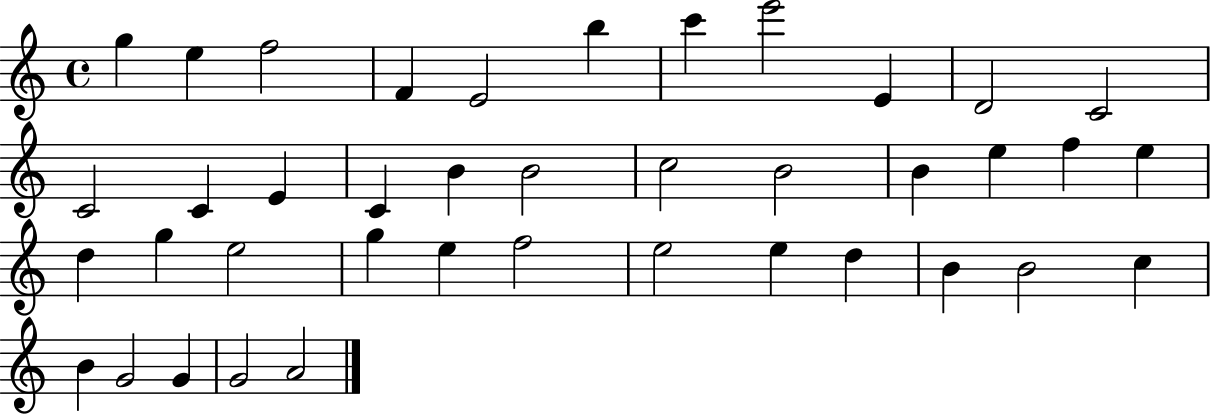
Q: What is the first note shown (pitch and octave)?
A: G5